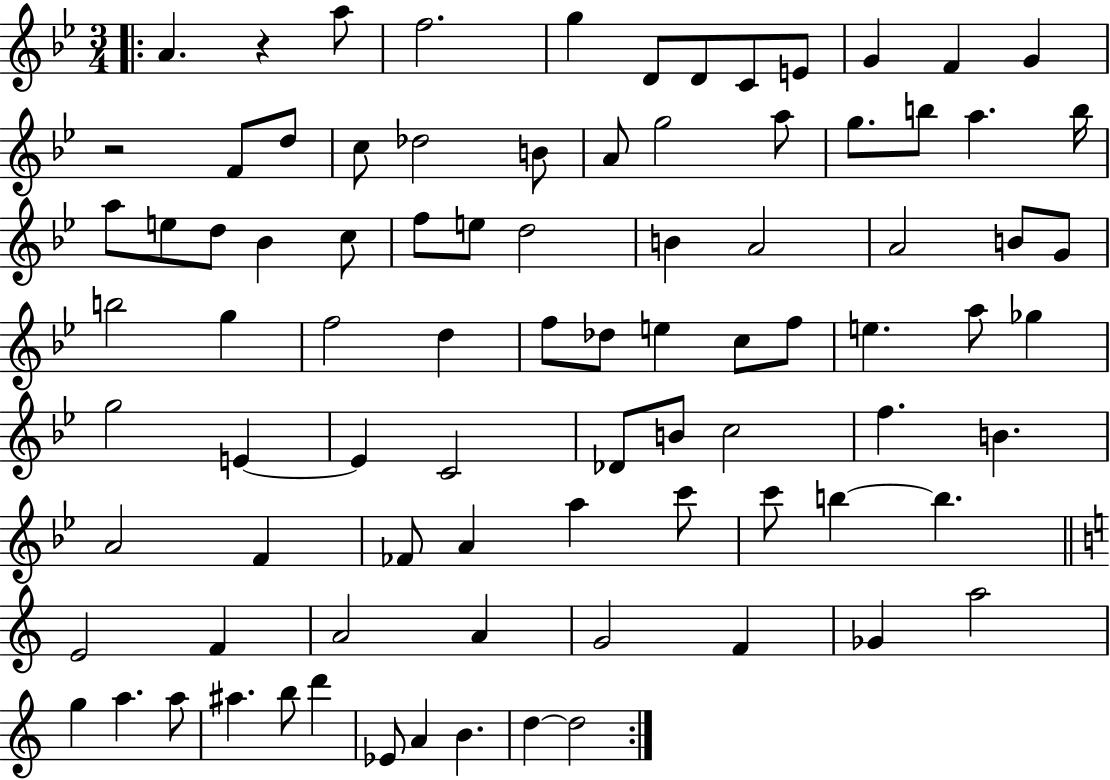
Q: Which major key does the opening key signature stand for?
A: Bb major